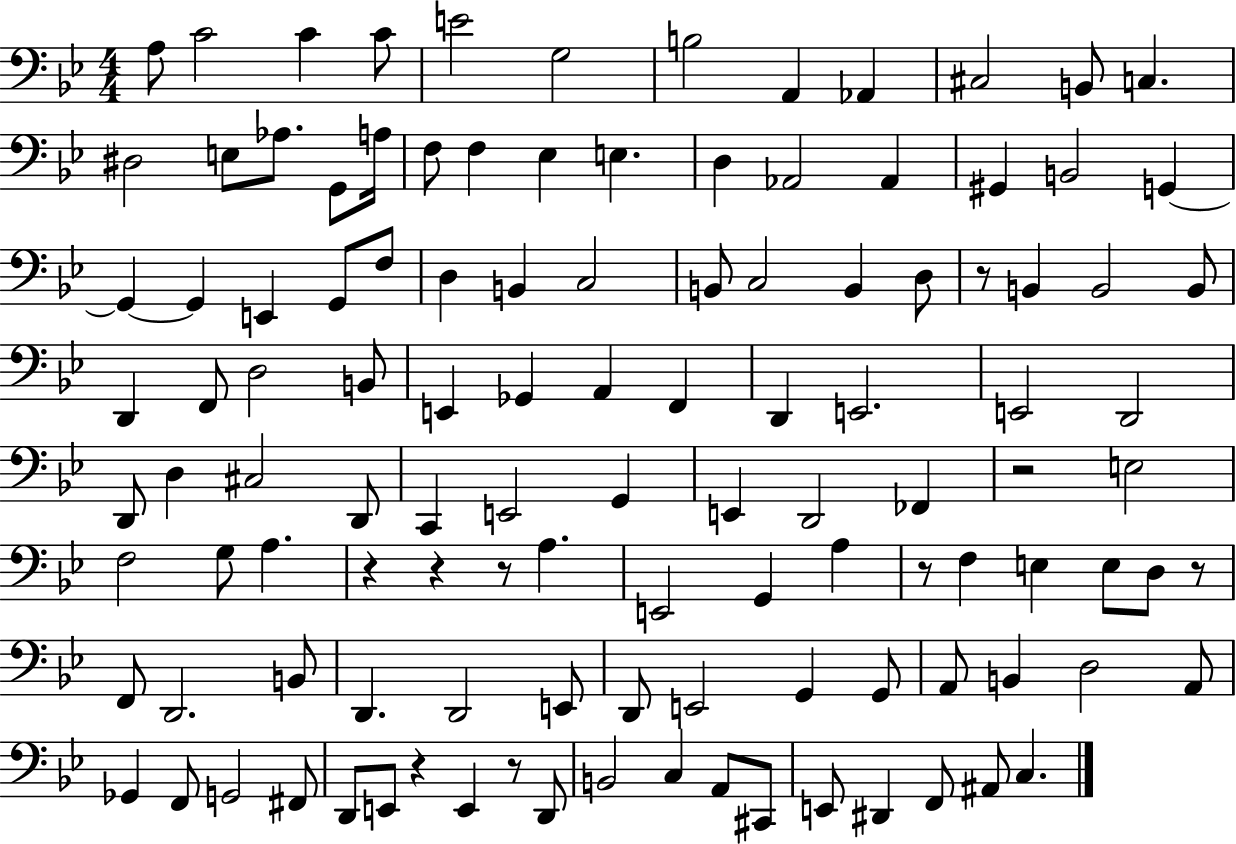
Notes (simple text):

A3/e C4/h C4/q C4/e E4/h G3/h B3/h A2/q Ab2/q C#3/h B2/e C3/q. D#3/h E3/e Ab3/e. G2/e A3/s F3/e F3/q Eb3/q E3/q. D3/q Ab2/h Ab2/q G#2/q B2/h G2/q G2/q G2/q E2/q G2/e F3/e D3/q B2/q C3/h B2/e C3/h B2/q D3/e R/e B2/q B2/h B2/e D2/q F2/e D3/h B2/e E2/q Gb2/q A2/q F2/q D2/q E2/h. E2/h D2/h D2/e D3/q C#3/h D2/e C2/q E2/h G2/q E2/q D2/h Fb2/q R/h E3/h F3/h G3/e A3/q. R/q R/q R/e A3/q. E2/h G2/q A3/q R/e F3/q E3/q E3/e D3/e R/e F2/e D2/h. B2/e D2/q. D2/h E2/e D2/e E2/h G2/q G2/e A2/e B2/q D3/h A2/e Gb2/q F2/e G2/h F#2/e D2/e E2/e R/q E2/q R/e D2/e B2/h C3/q A2/e C#2/e E2/e D#2/q F2/e A#2/e C3/q.